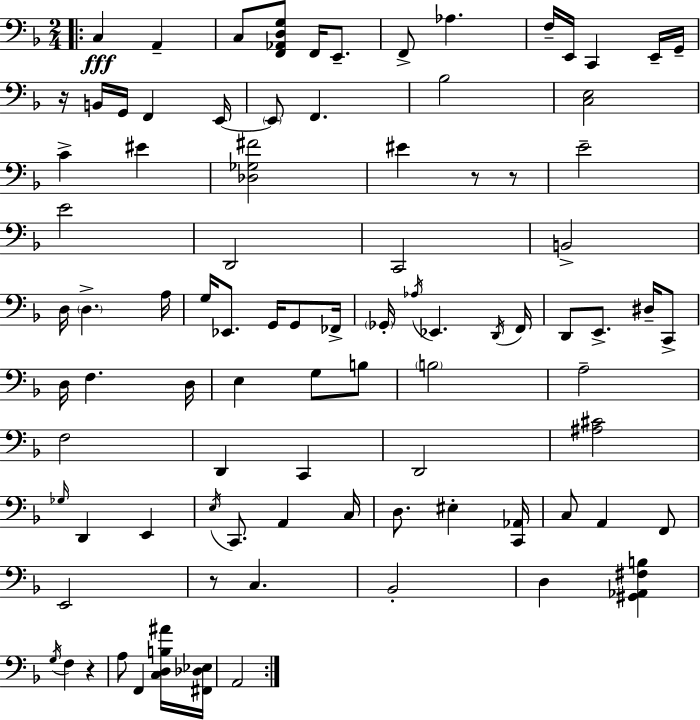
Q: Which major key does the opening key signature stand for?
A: F major